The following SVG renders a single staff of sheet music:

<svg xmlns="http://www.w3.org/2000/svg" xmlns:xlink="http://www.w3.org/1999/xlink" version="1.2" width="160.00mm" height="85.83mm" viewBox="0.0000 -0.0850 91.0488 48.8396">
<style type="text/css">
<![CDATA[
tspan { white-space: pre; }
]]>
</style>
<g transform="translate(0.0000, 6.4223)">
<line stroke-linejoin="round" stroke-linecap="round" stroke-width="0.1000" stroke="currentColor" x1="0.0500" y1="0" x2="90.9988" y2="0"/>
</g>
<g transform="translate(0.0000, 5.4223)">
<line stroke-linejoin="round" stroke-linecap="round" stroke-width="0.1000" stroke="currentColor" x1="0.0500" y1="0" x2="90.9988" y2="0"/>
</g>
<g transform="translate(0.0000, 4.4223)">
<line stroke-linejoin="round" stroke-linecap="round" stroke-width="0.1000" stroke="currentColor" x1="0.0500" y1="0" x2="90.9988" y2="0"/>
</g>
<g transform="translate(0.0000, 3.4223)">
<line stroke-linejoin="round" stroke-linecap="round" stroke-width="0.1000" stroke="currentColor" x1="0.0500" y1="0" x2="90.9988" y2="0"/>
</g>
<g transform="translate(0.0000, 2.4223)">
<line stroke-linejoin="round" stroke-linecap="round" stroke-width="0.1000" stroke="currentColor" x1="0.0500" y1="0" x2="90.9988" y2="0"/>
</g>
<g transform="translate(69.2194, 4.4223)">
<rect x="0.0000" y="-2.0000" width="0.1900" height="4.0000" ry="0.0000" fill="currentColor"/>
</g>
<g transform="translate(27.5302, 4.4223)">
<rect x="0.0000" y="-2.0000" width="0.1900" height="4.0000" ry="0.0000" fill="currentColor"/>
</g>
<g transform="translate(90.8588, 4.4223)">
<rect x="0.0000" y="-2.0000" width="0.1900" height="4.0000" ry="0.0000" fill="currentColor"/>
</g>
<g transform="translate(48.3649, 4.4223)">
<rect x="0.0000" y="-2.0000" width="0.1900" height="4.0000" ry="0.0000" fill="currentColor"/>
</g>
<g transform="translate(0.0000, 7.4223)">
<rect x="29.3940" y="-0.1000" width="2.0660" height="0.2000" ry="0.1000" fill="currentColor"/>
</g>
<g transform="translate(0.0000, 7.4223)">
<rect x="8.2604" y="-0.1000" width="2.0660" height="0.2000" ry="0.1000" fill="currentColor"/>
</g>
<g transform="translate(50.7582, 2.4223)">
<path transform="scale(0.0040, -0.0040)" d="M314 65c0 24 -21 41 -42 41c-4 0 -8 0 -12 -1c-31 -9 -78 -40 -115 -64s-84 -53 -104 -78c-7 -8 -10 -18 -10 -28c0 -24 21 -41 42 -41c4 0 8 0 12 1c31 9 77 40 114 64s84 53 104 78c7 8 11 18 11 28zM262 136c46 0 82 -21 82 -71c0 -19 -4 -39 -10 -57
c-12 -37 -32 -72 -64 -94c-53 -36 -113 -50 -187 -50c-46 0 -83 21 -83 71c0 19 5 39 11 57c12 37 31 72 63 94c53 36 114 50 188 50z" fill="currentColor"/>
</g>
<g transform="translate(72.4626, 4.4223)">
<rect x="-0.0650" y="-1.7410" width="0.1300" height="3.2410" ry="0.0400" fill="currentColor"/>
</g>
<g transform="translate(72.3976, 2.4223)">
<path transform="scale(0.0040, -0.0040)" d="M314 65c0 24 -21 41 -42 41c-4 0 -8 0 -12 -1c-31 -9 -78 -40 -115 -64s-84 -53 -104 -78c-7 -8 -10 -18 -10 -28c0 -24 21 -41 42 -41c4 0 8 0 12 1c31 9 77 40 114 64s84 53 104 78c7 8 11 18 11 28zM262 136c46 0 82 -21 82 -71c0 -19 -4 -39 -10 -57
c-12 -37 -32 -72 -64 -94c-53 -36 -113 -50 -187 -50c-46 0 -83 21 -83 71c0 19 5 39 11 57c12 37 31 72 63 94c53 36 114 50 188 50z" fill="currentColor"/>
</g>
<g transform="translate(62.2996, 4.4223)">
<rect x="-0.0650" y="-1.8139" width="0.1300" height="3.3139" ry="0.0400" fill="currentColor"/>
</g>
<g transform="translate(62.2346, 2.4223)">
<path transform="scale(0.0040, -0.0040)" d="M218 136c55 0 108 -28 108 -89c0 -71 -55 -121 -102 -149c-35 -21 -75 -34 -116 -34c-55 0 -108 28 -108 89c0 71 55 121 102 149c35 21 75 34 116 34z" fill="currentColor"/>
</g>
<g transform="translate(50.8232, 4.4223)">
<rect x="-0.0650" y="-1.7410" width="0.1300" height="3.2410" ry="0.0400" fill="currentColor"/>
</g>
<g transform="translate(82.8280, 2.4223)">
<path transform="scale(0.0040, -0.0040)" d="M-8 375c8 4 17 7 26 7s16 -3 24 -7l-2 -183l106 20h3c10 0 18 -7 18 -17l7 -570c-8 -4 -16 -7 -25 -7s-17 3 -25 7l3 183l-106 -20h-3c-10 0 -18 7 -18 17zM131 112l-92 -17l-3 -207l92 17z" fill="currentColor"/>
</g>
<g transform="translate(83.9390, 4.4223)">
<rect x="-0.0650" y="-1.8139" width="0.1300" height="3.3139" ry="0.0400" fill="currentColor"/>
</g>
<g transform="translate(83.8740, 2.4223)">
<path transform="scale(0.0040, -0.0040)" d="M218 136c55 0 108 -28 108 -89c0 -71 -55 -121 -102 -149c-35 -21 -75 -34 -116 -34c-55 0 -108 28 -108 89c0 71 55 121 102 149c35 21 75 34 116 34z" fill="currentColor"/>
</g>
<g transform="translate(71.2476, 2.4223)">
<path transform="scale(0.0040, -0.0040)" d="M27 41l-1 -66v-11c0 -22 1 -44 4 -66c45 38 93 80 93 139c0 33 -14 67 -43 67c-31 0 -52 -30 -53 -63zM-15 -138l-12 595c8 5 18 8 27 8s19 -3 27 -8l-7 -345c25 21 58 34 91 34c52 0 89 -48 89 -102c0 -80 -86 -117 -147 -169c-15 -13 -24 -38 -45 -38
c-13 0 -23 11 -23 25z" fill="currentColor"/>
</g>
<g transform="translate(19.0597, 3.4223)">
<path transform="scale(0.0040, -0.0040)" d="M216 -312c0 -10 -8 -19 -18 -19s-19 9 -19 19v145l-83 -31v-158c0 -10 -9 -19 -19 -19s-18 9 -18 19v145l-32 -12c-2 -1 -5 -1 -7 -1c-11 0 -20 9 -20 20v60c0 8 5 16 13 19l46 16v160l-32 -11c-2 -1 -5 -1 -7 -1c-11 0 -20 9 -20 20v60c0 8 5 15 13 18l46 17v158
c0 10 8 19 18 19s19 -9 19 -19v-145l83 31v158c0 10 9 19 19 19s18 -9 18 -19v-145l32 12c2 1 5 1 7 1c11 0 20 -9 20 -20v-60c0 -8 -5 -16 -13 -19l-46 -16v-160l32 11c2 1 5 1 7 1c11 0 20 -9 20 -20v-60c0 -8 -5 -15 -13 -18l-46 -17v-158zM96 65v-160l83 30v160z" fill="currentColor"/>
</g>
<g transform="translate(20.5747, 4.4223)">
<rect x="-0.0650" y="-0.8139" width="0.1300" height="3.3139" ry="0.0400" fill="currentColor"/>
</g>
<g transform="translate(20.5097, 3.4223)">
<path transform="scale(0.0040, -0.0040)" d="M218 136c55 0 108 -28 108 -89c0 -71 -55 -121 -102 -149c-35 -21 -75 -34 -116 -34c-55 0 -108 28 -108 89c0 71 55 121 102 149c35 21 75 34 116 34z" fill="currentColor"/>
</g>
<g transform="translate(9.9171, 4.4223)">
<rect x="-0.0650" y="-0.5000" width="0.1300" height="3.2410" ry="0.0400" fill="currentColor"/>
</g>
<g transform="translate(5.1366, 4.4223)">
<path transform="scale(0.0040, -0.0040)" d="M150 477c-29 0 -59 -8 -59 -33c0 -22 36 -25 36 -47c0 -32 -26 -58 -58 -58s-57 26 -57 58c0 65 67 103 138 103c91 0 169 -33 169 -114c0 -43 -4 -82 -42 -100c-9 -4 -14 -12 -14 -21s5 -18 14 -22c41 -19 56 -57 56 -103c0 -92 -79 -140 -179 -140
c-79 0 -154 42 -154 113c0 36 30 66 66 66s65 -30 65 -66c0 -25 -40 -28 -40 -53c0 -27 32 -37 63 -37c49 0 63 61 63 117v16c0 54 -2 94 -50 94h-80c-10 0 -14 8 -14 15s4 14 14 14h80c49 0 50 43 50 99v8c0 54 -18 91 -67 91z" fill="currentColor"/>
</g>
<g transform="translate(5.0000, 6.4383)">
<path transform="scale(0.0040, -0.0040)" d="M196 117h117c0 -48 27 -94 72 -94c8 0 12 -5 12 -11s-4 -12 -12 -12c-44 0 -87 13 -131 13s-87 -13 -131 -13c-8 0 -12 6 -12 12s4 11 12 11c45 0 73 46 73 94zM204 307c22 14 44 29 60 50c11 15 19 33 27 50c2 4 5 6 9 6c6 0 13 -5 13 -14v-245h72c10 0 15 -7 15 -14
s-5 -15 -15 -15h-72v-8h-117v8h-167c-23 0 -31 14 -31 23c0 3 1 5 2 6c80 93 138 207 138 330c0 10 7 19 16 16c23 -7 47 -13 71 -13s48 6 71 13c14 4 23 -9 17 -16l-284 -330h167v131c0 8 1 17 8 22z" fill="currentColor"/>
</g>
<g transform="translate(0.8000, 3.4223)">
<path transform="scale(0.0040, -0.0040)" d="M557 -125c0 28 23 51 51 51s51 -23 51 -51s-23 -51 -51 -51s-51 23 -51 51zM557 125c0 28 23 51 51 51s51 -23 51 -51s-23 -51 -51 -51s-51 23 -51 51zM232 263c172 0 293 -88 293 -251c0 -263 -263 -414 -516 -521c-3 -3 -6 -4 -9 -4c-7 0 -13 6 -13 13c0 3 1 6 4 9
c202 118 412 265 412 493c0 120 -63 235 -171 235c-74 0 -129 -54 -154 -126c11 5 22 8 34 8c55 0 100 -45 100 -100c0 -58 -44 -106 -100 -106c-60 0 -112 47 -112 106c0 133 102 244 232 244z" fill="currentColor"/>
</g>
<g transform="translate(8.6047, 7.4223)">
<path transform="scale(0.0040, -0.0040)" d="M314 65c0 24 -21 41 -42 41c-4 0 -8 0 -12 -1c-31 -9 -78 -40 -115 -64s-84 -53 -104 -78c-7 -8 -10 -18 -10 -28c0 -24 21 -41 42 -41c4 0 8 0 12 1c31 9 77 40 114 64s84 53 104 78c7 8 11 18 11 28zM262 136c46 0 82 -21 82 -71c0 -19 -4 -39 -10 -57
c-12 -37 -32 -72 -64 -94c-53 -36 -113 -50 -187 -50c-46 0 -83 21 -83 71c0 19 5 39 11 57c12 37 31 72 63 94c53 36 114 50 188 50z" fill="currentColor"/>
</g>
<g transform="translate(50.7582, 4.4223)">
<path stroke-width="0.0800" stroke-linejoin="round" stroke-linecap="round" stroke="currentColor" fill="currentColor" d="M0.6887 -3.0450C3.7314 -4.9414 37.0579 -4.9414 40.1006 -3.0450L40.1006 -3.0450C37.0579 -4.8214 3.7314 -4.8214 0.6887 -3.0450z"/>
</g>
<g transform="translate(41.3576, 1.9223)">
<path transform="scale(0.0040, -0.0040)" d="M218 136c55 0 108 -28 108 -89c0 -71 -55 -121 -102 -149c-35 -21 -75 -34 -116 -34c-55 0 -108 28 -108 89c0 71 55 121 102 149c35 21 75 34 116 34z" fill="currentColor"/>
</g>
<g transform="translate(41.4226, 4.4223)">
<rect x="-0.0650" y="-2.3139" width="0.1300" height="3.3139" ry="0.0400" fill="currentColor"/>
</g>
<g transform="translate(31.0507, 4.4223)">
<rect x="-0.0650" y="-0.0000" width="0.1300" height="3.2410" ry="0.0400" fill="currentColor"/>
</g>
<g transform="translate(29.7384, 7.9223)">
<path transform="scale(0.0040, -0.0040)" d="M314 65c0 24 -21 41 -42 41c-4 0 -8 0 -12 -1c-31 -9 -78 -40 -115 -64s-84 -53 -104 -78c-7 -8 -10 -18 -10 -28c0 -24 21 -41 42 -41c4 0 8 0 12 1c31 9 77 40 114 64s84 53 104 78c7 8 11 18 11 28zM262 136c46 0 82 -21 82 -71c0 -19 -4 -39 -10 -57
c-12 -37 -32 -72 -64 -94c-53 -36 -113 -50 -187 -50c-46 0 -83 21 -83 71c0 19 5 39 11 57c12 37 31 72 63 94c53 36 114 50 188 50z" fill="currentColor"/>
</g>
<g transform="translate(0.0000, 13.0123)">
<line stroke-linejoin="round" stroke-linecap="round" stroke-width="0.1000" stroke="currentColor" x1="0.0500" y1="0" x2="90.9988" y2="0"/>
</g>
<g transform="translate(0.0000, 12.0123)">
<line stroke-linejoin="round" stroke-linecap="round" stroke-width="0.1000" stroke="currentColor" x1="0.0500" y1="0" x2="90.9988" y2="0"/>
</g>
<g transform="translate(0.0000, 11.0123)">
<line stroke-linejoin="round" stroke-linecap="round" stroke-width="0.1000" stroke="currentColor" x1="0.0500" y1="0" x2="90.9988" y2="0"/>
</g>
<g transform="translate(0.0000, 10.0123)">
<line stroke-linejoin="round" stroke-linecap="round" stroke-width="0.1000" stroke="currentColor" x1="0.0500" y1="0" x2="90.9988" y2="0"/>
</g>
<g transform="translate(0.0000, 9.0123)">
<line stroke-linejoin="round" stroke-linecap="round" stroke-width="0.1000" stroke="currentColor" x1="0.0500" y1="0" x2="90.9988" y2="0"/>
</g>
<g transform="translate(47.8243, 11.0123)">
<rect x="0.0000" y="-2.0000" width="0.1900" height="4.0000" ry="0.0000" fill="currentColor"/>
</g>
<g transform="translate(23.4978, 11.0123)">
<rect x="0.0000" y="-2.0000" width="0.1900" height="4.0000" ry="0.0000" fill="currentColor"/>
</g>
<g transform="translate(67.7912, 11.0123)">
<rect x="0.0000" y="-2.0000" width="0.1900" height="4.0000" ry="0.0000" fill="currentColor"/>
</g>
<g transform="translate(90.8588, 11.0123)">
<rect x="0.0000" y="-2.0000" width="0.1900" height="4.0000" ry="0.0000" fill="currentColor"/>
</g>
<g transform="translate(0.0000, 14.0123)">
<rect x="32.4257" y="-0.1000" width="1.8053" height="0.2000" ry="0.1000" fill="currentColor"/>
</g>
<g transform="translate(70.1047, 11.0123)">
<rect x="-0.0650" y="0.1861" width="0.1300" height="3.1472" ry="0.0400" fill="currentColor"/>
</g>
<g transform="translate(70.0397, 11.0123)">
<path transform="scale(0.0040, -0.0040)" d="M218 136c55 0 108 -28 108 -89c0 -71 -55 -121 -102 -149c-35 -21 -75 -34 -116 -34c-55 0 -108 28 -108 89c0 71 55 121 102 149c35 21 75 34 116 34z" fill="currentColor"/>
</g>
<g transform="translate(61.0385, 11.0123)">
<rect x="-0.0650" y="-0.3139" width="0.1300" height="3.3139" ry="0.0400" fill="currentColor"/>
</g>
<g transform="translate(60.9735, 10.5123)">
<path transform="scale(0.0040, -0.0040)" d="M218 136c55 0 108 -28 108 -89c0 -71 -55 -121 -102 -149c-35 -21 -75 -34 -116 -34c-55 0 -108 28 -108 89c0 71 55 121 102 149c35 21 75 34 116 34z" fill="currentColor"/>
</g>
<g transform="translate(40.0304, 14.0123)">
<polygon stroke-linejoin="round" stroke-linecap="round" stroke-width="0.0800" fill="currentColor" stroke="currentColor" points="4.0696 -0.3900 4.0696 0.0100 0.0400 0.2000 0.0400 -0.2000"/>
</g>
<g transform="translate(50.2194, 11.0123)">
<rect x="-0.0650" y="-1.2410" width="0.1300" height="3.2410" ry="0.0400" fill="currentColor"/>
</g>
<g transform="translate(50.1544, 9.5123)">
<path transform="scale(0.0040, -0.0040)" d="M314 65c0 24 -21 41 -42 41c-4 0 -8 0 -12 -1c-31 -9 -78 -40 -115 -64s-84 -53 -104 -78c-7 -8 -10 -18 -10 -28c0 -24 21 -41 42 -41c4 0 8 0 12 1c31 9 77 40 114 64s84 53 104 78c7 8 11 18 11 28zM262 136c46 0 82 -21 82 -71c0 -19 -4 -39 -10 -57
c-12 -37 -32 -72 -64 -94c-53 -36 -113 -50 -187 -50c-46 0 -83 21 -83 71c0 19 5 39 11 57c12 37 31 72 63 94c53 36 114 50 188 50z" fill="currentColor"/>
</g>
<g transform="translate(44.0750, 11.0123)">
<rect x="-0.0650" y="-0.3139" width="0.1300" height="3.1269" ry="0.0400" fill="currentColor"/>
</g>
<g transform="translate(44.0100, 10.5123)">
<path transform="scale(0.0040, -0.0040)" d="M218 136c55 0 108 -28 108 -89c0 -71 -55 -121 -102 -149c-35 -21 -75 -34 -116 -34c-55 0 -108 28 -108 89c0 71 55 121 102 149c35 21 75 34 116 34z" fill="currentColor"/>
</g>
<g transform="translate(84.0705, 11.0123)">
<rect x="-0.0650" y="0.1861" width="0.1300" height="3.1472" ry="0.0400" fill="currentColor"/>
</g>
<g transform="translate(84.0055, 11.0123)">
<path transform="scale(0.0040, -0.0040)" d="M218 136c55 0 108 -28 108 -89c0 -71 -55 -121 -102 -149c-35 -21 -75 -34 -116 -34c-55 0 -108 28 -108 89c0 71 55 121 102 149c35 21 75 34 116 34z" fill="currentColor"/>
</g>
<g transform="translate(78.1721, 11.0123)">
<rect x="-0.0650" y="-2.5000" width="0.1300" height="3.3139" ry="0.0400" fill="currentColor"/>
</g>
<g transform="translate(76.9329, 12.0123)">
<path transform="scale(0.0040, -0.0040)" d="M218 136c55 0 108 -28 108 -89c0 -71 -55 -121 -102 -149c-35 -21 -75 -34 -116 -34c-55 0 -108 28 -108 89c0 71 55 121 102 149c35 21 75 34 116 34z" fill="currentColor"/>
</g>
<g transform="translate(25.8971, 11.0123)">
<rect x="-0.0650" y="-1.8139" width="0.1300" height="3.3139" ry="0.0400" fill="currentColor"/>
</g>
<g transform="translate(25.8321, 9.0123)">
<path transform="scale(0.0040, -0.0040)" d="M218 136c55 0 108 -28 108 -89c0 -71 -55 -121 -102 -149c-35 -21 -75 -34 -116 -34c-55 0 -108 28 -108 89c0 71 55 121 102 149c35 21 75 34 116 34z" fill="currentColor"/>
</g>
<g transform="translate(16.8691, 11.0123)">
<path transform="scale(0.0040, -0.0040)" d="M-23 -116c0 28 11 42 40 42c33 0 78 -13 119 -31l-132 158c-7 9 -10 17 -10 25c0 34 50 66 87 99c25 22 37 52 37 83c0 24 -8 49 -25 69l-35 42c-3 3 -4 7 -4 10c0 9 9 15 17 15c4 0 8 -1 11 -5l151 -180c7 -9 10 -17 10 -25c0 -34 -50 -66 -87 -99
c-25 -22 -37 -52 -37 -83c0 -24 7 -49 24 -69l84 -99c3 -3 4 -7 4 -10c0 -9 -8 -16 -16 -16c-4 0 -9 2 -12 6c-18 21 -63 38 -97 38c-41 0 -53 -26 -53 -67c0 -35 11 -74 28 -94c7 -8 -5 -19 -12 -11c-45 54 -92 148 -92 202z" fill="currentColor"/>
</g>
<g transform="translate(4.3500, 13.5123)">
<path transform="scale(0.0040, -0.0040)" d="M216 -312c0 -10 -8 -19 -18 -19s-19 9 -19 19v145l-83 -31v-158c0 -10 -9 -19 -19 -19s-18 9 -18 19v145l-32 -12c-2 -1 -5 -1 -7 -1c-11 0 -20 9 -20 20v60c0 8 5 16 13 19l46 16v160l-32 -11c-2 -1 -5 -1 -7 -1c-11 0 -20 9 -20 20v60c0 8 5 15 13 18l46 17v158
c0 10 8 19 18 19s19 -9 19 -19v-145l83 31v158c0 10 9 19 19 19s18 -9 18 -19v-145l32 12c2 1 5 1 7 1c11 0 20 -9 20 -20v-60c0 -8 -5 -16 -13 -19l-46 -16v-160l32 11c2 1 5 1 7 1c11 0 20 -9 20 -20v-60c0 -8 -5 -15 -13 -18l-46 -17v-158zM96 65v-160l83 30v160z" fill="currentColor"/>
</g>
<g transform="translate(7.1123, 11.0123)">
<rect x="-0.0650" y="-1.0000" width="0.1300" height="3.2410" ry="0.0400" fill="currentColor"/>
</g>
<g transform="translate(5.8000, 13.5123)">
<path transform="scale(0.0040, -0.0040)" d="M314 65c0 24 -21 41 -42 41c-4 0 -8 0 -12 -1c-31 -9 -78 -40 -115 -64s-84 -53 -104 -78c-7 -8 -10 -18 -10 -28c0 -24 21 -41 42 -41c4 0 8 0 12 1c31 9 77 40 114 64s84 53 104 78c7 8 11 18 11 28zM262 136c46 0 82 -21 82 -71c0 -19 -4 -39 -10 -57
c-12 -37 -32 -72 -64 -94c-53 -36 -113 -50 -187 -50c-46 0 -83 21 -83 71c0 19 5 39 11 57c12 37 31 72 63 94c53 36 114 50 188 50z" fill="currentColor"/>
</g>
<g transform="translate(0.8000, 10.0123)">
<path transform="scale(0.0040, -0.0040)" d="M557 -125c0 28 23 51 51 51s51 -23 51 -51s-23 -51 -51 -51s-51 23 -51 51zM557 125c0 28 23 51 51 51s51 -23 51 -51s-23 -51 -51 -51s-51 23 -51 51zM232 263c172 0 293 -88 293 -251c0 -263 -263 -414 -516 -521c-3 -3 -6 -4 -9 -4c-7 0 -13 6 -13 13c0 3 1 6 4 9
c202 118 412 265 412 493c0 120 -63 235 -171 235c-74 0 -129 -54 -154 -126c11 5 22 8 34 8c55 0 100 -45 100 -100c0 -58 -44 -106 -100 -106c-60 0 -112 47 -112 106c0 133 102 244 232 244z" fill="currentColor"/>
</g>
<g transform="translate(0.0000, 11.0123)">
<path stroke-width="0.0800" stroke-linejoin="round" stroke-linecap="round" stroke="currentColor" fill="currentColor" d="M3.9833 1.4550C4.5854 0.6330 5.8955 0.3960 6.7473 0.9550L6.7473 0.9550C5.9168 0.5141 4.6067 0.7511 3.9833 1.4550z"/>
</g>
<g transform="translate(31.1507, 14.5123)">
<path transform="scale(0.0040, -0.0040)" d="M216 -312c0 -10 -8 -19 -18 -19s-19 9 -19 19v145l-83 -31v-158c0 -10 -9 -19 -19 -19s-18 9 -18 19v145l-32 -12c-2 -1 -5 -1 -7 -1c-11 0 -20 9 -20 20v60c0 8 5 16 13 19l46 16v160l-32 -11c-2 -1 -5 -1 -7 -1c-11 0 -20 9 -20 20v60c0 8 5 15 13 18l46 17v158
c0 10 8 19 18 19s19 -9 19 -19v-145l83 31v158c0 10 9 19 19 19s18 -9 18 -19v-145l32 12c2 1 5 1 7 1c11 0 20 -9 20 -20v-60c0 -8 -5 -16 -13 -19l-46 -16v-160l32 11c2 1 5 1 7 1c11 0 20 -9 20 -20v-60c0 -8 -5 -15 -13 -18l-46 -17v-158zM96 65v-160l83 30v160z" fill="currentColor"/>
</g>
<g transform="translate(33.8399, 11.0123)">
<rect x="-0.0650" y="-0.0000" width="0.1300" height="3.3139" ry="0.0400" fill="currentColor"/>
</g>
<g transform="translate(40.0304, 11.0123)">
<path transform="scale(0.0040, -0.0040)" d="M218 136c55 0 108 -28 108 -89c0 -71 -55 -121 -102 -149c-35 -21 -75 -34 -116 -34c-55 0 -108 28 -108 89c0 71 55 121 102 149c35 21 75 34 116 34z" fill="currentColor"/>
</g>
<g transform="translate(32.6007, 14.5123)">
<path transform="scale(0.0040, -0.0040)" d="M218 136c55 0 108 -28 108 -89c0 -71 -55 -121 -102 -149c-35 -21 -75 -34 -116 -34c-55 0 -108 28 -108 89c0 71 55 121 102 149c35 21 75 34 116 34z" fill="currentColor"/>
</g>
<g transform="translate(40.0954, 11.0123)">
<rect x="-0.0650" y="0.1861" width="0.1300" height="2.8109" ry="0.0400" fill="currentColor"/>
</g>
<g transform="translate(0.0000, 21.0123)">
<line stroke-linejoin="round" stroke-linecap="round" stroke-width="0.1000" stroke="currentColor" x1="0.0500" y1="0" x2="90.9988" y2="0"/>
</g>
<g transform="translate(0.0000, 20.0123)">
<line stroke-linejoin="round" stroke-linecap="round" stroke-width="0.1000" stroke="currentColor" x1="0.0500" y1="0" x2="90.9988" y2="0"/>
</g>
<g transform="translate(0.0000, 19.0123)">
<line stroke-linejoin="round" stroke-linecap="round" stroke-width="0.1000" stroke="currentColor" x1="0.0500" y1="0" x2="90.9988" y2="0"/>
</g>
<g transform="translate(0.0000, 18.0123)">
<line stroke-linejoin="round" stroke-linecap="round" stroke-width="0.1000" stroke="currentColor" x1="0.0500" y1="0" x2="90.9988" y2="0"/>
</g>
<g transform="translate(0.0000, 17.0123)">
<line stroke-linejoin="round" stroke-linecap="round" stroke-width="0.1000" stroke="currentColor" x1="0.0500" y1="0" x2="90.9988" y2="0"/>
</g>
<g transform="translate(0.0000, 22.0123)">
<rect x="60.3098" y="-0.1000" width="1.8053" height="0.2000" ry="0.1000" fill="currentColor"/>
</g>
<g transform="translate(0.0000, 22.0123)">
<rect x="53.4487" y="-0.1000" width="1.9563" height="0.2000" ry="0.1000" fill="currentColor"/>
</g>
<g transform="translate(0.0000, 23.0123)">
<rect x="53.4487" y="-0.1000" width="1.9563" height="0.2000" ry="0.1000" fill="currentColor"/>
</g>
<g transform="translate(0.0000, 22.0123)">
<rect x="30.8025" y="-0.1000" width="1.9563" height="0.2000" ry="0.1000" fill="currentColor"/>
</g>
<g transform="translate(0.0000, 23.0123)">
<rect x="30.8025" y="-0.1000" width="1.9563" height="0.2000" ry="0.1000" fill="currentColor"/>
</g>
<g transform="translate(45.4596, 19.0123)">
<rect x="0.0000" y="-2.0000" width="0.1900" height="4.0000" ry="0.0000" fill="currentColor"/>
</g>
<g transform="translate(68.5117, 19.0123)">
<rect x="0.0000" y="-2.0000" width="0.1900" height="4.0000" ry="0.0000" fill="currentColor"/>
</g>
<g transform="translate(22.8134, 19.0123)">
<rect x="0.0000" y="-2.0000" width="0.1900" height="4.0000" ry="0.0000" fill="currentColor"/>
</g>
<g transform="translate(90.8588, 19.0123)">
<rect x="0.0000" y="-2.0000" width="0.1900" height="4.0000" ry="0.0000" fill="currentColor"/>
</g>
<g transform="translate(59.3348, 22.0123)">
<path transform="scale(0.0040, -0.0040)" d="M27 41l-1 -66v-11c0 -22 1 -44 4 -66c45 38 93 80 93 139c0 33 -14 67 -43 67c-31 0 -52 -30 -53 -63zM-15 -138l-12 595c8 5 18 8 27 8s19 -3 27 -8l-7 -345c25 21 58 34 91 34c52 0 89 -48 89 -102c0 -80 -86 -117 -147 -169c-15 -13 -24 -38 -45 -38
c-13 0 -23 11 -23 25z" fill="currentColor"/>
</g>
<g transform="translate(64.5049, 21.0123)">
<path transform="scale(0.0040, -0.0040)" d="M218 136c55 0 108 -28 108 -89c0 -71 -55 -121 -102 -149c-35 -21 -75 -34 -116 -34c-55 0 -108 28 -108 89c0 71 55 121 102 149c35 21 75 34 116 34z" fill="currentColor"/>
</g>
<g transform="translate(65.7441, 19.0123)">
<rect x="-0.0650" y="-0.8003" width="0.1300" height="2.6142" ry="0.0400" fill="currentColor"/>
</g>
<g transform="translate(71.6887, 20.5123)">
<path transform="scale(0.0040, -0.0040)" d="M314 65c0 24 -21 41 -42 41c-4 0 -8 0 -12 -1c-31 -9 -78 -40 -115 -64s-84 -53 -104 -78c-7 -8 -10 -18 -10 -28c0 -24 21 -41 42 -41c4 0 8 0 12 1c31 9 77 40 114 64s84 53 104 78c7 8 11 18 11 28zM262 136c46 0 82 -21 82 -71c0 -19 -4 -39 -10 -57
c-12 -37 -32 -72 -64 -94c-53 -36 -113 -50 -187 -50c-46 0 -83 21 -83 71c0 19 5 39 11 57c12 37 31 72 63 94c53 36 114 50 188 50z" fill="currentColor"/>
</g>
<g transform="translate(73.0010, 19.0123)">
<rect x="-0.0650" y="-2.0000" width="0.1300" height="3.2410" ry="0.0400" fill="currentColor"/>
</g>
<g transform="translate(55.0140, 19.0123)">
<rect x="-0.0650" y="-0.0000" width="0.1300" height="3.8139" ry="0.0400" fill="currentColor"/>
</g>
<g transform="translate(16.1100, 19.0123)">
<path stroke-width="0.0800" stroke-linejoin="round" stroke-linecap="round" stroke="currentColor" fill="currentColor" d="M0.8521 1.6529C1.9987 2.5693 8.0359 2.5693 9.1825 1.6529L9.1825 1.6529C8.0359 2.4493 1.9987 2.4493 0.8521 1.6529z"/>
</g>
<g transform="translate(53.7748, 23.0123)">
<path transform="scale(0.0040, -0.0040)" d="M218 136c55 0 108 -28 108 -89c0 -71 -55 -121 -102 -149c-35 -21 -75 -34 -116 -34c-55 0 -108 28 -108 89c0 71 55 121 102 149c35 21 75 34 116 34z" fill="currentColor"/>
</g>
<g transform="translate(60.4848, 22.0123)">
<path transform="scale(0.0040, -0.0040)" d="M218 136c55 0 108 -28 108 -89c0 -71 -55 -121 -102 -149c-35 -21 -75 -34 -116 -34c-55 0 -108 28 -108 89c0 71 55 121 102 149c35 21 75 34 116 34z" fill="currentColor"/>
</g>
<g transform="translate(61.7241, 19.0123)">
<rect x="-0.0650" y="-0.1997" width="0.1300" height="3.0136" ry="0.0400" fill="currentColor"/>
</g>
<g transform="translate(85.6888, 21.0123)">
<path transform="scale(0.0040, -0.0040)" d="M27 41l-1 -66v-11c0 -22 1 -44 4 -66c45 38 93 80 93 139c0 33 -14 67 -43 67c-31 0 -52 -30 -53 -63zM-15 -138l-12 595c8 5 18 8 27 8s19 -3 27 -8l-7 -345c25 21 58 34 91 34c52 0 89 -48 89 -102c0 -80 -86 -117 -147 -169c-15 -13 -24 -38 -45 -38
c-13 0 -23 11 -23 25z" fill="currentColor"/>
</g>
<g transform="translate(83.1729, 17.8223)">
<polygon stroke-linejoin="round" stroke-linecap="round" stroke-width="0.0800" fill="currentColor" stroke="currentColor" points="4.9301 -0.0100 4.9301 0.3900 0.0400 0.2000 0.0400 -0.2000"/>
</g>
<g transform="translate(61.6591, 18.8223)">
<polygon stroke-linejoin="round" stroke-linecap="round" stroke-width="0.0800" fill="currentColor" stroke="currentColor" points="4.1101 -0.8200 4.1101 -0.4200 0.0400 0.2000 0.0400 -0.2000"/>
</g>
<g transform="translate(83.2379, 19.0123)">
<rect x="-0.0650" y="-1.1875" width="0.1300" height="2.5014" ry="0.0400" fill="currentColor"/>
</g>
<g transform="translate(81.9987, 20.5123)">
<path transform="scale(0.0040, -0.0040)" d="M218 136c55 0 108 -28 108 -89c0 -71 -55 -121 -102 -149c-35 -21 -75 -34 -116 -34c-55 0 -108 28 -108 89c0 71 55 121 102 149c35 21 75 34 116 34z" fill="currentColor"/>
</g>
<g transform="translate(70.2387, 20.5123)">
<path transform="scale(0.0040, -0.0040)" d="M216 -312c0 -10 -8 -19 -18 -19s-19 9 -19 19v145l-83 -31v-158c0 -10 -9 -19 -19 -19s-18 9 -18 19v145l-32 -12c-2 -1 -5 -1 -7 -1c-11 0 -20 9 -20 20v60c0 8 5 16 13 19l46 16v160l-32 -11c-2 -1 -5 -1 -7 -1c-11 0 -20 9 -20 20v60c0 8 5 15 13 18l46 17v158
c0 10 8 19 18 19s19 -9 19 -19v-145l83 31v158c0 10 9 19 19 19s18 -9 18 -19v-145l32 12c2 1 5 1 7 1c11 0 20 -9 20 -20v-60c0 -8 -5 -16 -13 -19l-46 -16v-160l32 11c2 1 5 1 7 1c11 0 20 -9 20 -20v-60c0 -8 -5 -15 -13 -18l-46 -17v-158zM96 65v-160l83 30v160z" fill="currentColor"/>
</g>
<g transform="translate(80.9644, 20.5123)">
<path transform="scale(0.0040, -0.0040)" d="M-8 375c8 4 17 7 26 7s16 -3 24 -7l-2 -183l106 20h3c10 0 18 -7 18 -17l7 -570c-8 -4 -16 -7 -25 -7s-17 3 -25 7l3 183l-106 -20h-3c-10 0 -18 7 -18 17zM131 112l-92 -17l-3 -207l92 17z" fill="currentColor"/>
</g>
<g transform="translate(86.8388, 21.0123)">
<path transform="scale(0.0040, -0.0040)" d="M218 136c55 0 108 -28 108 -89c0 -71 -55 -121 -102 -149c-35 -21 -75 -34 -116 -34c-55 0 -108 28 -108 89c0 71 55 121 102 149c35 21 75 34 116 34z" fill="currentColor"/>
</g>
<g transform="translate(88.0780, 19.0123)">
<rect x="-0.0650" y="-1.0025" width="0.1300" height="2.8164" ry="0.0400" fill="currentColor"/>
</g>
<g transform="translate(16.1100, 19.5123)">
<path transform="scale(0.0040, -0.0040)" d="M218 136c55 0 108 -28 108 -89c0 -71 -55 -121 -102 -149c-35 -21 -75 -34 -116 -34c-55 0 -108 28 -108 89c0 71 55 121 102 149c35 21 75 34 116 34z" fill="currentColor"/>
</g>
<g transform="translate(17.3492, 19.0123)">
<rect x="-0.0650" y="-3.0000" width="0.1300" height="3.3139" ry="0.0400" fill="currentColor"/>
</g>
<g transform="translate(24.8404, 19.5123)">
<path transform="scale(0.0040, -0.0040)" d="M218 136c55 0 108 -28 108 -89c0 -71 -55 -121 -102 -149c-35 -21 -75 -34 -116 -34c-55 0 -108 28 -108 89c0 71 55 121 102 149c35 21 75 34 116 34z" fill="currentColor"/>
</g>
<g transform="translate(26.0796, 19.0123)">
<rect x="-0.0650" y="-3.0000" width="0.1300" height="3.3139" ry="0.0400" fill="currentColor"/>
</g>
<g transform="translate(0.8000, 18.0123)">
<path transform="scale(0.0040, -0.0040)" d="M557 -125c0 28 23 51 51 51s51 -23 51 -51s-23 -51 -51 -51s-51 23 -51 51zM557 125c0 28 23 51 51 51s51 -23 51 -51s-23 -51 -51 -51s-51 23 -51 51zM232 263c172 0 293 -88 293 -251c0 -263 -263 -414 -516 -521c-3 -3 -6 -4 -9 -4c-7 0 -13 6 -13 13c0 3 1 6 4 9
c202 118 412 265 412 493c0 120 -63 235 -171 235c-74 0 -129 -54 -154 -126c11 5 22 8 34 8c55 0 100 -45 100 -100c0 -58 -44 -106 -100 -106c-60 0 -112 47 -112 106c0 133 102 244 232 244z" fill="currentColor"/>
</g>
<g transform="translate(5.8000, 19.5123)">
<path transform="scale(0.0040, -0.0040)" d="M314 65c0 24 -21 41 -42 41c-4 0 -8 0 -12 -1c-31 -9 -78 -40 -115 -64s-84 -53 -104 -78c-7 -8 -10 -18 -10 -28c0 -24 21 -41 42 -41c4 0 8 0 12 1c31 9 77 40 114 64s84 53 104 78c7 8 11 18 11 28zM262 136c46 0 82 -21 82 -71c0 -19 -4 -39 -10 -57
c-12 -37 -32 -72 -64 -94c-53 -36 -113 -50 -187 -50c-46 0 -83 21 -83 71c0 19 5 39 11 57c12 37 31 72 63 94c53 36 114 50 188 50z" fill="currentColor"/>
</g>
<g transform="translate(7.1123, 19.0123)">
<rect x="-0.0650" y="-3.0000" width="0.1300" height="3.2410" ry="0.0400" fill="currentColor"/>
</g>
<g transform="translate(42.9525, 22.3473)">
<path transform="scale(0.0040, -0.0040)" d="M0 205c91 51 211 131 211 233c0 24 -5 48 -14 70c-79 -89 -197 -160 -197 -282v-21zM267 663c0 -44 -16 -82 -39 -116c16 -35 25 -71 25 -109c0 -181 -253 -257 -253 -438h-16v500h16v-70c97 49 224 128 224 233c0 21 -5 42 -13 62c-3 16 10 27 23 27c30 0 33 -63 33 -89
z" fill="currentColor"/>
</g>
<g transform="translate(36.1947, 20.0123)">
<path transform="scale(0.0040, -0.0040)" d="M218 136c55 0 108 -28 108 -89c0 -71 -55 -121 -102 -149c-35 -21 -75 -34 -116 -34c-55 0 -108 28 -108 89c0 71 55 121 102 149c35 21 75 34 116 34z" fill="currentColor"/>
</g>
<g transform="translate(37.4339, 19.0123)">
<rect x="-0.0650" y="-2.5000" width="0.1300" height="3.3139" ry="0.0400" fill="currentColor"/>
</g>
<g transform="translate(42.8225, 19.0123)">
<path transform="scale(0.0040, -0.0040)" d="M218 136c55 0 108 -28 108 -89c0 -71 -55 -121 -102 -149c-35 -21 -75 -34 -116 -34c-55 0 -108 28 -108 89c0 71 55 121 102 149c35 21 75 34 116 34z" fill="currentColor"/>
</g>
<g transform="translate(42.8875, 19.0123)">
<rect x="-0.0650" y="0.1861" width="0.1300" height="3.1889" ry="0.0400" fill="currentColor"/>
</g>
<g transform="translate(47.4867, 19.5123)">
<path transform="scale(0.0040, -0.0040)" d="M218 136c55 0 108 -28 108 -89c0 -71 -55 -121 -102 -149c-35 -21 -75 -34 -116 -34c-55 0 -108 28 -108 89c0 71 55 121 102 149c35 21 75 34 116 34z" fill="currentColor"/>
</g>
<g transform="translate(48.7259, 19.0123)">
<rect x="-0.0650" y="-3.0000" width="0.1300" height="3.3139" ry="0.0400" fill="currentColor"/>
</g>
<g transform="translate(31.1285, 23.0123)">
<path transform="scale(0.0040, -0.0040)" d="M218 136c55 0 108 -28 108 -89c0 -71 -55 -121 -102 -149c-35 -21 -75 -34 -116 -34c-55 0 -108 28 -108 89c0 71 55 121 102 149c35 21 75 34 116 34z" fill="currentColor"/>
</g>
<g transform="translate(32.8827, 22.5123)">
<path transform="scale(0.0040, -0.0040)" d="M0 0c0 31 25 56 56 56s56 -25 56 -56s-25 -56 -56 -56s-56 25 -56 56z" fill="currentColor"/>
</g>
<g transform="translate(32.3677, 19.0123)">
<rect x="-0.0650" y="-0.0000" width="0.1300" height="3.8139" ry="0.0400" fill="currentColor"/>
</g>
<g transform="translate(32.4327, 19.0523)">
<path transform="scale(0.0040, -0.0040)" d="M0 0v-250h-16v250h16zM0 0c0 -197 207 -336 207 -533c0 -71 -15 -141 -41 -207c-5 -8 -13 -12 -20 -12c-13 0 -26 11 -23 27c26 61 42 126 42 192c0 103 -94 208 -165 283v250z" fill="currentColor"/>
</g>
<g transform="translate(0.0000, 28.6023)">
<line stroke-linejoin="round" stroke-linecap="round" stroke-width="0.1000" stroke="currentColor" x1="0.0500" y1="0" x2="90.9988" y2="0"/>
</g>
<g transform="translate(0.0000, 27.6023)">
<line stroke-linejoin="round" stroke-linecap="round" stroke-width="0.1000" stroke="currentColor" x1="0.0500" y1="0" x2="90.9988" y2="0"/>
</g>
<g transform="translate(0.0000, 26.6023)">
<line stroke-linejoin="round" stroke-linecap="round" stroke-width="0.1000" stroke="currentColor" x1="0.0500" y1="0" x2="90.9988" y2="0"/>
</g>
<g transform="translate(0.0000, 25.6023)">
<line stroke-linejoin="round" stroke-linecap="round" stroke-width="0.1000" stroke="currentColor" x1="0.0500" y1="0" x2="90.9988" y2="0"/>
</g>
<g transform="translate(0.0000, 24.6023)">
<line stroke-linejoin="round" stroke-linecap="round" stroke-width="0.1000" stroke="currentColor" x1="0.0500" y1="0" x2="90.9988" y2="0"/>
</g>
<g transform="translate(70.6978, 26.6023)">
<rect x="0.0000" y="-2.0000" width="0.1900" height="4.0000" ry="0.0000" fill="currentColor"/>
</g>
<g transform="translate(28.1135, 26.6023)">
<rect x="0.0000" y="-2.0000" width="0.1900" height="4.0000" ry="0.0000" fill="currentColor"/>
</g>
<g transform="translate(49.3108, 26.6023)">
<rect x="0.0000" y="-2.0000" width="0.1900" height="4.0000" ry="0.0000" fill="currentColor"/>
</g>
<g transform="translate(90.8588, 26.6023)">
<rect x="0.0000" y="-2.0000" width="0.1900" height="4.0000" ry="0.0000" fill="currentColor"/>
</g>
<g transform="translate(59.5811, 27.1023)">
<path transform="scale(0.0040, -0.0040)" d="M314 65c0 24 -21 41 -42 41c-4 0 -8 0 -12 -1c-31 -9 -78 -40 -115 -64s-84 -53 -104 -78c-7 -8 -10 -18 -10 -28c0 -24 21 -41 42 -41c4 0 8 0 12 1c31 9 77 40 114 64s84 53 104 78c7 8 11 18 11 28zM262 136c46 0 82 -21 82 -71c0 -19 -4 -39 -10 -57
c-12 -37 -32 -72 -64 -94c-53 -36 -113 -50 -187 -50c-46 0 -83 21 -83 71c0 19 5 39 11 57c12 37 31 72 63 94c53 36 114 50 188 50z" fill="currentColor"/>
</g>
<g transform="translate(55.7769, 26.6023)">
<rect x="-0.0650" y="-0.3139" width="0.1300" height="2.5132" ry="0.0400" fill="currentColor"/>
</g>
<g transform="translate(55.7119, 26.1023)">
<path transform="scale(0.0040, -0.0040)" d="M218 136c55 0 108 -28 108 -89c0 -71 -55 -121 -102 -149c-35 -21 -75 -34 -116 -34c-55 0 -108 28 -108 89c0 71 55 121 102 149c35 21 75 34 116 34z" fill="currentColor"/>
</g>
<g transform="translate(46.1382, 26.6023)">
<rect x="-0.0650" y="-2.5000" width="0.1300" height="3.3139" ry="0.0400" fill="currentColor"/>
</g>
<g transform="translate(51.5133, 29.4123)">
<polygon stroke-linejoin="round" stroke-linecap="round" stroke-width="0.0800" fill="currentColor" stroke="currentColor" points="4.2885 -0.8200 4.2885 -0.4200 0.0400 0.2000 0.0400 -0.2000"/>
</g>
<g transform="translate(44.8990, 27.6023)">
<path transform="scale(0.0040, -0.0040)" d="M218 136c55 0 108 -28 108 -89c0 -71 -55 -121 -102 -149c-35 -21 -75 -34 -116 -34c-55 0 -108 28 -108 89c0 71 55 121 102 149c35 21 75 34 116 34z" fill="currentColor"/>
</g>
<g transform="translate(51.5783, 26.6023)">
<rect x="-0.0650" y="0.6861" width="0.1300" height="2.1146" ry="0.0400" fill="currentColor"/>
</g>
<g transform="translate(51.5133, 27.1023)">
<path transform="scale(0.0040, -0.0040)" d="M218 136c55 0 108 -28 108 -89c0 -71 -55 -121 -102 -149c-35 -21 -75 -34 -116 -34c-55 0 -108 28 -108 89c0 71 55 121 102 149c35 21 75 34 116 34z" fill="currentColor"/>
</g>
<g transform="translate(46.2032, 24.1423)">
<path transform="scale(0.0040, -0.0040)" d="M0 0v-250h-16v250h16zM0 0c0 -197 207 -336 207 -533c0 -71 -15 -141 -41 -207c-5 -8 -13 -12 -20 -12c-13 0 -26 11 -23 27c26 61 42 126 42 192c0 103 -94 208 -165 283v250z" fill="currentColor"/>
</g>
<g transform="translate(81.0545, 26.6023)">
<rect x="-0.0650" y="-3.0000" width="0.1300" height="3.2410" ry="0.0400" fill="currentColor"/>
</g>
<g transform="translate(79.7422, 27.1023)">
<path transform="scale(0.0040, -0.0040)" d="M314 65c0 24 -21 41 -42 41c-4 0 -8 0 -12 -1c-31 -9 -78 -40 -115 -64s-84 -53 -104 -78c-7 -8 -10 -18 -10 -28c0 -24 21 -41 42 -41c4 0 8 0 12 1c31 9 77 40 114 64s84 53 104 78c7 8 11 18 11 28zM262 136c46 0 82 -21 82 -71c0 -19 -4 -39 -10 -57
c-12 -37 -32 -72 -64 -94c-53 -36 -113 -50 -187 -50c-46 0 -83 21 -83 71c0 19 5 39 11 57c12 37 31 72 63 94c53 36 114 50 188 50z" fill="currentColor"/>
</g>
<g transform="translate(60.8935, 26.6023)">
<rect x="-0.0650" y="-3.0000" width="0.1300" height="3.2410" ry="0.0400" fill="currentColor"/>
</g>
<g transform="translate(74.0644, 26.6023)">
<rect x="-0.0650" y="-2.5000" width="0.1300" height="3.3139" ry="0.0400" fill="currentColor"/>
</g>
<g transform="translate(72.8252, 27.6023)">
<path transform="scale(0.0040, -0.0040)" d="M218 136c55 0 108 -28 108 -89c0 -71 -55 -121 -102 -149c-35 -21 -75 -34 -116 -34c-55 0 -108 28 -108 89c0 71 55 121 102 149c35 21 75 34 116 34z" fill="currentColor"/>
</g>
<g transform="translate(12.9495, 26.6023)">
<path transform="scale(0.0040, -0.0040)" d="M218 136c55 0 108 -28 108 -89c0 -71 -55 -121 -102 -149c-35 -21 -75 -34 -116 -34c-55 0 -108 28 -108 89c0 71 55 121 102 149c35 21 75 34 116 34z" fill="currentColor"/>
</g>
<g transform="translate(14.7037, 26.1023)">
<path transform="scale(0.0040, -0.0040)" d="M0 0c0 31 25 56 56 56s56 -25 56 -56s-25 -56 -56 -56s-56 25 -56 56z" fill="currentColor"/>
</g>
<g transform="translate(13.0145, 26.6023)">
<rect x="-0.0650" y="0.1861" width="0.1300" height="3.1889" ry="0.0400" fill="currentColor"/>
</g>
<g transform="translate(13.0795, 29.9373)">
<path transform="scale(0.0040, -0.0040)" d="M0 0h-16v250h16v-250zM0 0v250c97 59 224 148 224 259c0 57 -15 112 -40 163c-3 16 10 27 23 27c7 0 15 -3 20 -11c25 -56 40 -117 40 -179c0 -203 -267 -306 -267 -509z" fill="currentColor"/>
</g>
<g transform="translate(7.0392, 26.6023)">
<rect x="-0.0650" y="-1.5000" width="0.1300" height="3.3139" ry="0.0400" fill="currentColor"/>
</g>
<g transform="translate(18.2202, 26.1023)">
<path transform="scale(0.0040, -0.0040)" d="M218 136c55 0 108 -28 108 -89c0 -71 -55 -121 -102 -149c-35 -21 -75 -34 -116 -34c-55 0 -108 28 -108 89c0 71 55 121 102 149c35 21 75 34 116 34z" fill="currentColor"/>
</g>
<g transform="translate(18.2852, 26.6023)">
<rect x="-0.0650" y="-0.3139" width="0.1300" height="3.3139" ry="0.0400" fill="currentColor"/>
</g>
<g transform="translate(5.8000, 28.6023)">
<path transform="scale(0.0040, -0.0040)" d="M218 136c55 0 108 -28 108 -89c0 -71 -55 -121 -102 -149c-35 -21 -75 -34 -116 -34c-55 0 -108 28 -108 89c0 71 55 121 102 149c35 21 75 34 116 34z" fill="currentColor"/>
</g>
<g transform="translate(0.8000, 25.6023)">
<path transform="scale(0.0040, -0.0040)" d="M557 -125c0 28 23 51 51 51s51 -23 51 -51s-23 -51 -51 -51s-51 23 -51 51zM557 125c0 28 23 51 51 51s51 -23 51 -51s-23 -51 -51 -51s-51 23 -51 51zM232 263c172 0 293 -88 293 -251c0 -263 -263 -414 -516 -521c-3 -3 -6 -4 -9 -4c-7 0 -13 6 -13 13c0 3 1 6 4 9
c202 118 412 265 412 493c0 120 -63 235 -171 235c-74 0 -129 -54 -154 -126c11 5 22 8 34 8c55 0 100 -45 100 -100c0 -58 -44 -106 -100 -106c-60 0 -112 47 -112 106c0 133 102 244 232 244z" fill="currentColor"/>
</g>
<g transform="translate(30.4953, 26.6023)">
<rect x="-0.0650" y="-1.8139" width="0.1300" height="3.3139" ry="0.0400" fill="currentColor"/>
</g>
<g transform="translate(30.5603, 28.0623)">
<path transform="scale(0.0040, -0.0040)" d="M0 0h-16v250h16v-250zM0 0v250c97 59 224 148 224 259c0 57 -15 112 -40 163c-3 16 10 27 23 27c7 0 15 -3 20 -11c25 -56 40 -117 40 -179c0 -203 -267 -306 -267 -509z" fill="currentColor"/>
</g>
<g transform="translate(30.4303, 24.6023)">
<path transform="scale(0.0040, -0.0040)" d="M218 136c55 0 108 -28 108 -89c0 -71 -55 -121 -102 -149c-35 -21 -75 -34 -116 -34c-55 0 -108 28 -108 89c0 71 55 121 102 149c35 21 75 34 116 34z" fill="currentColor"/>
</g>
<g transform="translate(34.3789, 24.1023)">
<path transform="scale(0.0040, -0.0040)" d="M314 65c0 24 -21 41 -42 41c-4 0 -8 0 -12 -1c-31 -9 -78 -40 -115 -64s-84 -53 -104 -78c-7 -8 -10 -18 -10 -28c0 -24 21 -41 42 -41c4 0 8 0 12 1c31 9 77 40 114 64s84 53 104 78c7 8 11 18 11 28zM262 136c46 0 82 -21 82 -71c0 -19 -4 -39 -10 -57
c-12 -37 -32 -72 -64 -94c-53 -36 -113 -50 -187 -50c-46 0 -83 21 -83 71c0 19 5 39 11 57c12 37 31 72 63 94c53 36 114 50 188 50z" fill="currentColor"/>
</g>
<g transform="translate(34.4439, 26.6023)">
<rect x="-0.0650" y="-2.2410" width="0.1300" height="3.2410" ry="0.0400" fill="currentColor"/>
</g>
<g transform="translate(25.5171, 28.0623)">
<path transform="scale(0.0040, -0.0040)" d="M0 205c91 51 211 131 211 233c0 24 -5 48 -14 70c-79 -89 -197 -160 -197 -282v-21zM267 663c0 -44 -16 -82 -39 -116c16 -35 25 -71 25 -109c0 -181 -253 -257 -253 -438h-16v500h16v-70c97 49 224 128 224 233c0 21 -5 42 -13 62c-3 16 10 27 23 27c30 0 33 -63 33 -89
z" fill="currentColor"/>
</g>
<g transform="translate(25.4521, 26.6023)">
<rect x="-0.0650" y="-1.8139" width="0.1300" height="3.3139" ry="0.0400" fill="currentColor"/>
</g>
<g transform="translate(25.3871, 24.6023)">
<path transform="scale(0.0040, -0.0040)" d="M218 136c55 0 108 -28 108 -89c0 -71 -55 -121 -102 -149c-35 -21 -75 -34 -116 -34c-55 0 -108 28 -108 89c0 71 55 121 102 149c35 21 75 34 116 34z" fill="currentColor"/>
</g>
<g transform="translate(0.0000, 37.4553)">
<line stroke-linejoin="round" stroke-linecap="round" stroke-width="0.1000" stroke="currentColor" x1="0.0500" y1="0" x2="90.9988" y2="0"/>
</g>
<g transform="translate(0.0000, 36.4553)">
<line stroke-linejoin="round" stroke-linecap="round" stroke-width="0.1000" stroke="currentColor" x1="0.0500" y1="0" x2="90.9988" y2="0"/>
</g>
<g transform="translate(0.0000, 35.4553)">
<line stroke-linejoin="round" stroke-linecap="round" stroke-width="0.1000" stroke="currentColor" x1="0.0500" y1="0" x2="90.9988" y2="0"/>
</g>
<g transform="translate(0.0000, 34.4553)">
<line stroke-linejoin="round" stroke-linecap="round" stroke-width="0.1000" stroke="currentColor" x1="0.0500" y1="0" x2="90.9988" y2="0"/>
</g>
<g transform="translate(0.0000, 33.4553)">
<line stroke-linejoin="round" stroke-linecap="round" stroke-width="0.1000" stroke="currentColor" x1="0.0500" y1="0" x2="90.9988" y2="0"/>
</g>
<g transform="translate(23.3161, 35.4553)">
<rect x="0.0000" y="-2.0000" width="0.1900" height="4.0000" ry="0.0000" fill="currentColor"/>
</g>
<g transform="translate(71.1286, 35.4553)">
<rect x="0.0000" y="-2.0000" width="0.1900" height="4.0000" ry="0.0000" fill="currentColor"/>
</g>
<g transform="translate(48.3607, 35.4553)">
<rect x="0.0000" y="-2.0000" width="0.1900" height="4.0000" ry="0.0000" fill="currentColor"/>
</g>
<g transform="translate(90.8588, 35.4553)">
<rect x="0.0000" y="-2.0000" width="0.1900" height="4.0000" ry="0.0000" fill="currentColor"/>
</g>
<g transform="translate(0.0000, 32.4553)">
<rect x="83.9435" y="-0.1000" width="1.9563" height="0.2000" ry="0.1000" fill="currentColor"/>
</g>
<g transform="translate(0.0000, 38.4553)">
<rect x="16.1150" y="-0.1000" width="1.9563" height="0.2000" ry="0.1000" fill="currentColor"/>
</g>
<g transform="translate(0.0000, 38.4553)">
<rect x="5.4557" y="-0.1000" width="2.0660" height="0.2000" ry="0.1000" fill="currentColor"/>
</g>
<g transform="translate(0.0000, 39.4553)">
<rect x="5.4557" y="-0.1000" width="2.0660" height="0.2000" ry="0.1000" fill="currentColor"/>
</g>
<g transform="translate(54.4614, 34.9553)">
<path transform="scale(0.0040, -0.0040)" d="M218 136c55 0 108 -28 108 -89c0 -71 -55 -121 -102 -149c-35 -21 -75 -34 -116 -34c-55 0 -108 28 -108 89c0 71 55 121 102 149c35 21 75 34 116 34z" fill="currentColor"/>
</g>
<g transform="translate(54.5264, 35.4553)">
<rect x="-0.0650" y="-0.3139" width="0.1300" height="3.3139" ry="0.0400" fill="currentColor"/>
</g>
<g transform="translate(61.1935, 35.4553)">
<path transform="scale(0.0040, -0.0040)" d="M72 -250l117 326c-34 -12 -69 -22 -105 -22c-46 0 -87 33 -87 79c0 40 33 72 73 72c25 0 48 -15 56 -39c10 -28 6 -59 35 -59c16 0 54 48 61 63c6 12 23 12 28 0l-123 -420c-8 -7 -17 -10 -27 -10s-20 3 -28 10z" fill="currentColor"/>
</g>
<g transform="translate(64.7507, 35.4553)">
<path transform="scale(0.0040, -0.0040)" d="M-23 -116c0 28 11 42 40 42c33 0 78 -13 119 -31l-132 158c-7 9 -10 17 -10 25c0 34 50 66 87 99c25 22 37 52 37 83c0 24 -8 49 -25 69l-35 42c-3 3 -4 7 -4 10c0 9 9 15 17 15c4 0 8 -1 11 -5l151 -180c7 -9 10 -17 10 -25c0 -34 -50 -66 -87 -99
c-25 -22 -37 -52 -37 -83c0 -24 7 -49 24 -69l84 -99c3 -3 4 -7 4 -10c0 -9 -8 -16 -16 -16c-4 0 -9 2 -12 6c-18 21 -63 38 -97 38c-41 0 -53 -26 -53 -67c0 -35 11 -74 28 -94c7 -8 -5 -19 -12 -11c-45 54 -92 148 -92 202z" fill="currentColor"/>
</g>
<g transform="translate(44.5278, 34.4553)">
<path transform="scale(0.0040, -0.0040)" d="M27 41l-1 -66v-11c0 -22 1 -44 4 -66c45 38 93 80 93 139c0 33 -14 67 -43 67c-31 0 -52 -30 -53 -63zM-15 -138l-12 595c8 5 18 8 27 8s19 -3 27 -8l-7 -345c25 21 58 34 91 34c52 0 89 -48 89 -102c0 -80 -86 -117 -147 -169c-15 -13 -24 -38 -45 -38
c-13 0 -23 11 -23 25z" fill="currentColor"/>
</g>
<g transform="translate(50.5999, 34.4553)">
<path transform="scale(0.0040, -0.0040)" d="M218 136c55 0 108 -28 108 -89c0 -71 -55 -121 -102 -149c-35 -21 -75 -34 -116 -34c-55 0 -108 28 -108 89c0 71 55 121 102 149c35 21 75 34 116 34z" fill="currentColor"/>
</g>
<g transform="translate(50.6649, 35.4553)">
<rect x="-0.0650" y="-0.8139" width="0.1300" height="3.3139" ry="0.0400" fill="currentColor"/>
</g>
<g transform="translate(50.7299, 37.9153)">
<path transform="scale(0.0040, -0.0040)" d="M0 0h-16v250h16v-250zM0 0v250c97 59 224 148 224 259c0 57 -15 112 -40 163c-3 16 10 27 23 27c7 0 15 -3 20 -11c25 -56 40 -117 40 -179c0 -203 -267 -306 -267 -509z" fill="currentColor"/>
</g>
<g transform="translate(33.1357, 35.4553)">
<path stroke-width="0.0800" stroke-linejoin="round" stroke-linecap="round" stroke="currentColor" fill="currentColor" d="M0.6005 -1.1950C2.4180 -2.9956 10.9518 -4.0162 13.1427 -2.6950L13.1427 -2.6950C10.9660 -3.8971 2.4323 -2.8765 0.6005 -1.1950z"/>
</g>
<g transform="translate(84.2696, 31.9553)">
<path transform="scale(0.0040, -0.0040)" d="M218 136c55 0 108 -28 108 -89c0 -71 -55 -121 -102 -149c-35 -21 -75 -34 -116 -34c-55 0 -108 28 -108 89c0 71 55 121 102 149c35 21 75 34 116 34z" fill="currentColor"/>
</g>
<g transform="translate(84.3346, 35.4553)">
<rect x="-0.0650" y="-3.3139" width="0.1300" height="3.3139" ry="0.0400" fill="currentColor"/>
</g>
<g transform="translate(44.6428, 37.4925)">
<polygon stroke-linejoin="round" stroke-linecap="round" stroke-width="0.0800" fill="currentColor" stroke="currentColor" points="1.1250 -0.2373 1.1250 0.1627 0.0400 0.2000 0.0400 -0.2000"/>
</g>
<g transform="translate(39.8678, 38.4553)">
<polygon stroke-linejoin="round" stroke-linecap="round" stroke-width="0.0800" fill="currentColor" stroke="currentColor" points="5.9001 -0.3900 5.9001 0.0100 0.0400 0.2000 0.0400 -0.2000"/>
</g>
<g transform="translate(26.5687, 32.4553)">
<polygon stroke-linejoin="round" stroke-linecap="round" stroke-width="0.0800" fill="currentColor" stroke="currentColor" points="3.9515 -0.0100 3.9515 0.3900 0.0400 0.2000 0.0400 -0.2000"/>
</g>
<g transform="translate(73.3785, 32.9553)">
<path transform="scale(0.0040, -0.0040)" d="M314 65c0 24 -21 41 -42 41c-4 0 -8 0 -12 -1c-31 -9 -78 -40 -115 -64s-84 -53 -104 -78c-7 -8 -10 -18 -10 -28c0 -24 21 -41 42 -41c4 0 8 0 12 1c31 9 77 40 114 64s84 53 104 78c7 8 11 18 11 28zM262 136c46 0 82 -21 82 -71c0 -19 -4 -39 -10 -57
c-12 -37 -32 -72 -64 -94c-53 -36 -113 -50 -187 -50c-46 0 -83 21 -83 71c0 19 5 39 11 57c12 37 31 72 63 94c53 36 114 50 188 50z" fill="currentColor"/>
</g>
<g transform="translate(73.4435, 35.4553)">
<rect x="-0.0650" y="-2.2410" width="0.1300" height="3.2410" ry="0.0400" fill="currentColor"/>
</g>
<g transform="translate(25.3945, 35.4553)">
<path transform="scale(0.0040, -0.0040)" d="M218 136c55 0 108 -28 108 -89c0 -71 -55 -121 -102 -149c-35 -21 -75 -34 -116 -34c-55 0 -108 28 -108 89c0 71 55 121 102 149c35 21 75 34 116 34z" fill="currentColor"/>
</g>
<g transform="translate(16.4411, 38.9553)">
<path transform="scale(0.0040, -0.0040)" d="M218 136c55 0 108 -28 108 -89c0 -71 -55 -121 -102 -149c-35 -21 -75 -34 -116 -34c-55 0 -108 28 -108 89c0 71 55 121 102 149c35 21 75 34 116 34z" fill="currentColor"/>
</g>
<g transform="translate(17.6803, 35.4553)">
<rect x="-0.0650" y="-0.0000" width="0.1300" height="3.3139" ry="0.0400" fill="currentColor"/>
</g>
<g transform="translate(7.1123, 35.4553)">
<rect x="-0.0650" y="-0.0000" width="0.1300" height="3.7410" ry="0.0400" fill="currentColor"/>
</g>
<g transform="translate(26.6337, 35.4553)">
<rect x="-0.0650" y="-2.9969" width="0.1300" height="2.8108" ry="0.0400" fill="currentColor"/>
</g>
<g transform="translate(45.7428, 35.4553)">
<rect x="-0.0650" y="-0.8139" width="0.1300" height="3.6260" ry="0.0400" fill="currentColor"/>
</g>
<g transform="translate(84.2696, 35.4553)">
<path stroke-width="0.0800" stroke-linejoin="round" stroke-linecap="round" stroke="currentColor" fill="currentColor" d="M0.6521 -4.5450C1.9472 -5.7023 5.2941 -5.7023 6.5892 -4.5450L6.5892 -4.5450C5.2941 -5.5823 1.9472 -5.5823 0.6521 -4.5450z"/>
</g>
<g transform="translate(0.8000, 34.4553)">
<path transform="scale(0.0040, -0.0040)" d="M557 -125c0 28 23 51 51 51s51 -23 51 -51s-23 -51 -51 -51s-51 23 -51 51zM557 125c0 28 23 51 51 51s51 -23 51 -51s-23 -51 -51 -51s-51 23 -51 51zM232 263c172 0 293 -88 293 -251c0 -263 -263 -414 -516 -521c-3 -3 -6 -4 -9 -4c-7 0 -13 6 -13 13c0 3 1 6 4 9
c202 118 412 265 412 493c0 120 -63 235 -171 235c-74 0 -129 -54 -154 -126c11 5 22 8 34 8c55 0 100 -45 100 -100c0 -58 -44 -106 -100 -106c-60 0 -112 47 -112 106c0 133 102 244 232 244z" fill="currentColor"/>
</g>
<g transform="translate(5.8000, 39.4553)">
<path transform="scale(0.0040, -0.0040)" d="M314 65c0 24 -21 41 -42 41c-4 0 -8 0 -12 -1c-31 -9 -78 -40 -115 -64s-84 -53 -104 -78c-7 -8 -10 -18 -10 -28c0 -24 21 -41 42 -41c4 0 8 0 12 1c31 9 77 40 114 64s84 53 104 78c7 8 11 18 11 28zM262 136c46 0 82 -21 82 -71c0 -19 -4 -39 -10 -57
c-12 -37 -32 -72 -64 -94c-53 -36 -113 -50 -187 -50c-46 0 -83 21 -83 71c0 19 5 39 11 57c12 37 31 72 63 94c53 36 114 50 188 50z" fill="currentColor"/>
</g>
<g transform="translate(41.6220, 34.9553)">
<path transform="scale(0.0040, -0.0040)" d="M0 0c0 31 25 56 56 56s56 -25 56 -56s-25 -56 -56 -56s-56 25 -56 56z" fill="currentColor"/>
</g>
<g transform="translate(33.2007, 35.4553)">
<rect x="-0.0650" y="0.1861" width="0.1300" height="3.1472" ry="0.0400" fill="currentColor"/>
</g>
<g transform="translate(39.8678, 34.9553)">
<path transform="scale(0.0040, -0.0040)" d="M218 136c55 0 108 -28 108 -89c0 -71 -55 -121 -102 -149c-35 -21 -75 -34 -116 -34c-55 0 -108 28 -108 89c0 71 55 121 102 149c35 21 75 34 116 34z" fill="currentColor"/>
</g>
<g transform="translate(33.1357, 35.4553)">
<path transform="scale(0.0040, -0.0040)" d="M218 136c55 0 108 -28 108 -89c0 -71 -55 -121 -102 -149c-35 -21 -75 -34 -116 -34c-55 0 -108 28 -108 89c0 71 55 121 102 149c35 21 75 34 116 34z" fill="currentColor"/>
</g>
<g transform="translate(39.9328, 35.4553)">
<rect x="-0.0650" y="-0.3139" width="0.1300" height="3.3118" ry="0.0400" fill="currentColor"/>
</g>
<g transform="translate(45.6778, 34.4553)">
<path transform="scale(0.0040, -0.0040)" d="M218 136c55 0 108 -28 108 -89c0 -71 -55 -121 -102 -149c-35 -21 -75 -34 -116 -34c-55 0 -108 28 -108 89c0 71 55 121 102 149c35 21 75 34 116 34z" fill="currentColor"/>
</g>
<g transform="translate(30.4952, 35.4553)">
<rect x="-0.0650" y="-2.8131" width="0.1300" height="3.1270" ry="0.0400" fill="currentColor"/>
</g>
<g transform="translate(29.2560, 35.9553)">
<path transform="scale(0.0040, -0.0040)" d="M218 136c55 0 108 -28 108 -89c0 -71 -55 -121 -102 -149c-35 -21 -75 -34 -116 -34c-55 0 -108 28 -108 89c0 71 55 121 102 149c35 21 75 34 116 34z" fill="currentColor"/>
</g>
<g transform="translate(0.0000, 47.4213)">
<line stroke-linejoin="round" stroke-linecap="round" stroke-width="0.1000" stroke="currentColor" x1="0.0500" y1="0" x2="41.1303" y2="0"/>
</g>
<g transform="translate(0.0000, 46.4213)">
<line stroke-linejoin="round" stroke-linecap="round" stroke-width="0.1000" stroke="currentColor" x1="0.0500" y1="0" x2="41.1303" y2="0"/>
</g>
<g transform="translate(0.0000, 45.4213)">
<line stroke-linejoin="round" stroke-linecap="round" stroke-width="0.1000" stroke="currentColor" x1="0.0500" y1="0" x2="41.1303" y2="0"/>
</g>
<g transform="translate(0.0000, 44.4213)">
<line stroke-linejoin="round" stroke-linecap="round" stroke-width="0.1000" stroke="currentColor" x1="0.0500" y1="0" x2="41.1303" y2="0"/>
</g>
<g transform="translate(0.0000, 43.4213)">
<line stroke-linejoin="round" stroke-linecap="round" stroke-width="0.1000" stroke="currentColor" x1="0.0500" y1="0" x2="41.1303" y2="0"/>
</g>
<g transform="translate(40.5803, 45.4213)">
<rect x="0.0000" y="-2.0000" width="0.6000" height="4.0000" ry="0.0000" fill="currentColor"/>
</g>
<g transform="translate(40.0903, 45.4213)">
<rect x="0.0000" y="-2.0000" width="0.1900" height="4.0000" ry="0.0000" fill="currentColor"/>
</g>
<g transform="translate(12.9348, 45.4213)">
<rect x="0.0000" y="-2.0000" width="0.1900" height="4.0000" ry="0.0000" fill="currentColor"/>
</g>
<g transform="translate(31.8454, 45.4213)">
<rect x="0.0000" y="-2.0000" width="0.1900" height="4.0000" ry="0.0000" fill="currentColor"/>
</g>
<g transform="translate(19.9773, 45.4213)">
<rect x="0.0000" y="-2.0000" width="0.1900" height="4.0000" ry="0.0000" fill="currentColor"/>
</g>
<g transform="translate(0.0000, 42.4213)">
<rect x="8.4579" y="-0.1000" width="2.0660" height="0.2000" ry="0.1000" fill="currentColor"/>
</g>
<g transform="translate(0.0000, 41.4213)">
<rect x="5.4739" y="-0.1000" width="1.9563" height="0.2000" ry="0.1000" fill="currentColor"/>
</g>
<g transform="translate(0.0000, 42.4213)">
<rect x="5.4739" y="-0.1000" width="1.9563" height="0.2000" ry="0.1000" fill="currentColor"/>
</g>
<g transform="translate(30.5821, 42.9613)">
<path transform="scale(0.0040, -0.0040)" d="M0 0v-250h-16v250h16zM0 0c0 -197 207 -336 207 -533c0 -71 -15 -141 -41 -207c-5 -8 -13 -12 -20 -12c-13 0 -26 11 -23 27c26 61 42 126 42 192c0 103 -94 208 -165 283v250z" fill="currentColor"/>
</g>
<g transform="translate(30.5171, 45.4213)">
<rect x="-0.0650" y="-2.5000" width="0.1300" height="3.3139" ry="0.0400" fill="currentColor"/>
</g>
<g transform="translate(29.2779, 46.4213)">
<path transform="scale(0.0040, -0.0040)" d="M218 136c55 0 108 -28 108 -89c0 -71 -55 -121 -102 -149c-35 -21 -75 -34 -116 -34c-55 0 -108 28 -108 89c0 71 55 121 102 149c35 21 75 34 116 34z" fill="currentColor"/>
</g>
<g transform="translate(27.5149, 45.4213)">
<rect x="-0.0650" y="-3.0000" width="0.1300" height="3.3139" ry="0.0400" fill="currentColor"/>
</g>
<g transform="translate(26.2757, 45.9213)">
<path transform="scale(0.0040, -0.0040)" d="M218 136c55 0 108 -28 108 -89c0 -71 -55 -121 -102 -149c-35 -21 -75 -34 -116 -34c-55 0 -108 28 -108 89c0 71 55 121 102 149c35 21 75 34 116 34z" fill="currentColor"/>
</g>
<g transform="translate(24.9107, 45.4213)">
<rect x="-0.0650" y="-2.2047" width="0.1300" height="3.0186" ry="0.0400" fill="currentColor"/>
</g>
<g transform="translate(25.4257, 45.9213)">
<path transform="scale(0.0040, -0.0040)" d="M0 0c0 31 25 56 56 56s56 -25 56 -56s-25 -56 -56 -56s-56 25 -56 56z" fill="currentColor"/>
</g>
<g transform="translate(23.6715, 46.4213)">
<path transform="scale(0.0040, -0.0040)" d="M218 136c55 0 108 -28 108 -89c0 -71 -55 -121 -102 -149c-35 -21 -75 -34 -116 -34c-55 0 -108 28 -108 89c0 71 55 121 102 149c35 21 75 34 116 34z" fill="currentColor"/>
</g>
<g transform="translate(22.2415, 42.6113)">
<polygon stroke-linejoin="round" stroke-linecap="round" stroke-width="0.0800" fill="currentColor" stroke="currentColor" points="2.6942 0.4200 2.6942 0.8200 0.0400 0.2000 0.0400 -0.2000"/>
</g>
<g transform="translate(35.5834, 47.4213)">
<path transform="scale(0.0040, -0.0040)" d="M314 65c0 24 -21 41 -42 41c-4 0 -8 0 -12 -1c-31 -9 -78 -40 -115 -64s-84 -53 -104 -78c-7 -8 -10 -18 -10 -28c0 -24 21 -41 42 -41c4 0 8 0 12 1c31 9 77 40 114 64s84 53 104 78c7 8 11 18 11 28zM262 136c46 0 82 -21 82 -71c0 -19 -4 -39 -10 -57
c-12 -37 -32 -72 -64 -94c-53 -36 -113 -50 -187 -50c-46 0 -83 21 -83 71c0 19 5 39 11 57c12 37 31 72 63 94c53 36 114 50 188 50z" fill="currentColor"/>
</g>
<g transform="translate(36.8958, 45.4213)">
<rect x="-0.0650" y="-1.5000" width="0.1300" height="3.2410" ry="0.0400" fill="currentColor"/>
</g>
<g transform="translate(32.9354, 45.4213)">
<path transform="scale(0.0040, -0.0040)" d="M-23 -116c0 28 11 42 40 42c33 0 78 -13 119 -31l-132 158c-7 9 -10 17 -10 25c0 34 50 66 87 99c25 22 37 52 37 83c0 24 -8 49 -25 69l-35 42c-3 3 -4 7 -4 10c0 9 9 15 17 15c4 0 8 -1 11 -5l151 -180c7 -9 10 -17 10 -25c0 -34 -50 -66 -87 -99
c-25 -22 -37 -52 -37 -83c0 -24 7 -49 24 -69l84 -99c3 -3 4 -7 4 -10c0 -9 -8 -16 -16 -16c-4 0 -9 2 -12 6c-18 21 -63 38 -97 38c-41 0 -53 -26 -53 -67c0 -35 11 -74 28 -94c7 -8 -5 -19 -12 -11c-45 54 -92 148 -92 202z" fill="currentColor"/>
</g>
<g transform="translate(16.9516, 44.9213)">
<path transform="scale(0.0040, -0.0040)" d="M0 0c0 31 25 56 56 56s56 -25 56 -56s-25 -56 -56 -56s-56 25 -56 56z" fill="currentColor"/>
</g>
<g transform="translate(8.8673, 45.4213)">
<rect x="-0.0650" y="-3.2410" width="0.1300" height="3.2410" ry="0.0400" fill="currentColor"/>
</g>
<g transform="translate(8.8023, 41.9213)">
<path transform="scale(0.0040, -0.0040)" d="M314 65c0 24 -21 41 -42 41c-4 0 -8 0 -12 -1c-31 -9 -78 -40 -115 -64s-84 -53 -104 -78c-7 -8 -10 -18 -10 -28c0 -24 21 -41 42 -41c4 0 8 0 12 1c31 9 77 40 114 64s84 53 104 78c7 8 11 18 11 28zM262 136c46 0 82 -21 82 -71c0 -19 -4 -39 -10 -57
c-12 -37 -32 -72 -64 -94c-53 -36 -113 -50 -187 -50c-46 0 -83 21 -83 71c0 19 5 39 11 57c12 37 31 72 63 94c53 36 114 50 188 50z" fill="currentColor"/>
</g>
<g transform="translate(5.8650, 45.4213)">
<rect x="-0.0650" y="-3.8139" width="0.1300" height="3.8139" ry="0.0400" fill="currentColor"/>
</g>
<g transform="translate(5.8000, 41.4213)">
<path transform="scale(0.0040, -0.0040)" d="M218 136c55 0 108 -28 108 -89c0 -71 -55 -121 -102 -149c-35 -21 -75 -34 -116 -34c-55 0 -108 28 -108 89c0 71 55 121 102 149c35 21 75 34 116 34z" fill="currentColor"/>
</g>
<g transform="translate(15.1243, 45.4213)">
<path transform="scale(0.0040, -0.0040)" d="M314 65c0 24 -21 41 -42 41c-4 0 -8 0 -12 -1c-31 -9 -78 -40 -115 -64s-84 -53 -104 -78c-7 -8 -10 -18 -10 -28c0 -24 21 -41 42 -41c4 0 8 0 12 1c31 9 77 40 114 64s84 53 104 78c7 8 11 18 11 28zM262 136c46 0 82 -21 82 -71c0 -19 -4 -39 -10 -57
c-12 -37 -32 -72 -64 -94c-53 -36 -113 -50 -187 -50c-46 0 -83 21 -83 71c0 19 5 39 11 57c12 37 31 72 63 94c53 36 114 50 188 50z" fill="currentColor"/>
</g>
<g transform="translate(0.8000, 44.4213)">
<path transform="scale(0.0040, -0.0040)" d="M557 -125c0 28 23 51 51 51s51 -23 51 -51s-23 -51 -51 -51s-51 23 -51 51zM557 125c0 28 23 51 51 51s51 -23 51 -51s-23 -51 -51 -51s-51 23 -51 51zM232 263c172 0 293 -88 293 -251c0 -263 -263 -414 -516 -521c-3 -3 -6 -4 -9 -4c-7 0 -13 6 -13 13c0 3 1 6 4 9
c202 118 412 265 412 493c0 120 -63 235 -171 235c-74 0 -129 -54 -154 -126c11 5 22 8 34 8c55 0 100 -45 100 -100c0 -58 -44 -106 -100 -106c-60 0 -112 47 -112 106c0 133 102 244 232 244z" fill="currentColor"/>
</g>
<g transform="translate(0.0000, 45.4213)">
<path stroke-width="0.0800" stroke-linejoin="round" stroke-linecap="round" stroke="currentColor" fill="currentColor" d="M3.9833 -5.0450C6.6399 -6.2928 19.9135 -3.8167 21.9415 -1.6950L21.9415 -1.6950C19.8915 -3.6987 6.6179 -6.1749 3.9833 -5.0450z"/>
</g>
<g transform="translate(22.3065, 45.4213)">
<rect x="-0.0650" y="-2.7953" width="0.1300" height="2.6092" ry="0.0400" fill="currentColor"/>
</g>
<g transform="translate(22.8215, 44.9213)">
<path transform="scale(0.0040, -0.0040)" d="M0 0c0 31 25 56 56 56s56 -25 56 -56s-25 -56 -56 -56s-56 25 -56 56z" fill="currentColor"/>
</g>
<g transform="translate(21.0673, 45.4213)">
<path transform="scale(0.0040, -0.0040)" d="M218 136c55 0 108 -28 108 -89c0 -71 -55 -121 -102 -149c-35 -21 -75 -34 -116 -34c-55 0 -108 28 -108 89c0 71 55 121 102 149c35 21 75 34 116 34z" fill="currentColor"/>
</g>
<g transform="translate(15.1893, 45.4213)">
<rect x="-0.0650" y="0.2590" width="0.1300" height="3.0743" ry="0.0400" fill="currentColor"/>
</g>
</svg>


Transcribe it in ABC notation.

X:1
T:
M:3/4
L:1/8
K:C clef=bass
E,,4 ^F,2 | D,,4 B,2 | (A,4 A,2 | _A,4 =A,2 |
^F,,4) z2 | A,2 ^D,,2 =D, E, | G,4 E,2 | D,2 B,,2 D,2 |
C,4 C,2- | C,2 C,,3/2 B,,2 D,/2 | C,2 C,,2 _E,, G,, | ^A,,4 =A,, _G,, |
G,,2 D,3/2 E,2 A,/2 | A, B,4 B,, | C, E, C,4 | B,,2 C,4 |
C,,4 D,,2 | D, C, (D,2 E,3/2 _F,/2) | F, E,2 z z2 | B,4 (D2 |
E2 D4 | D,6 | D,3/2) B,,3/2 C,2 B,, | z2 G,,4 |]